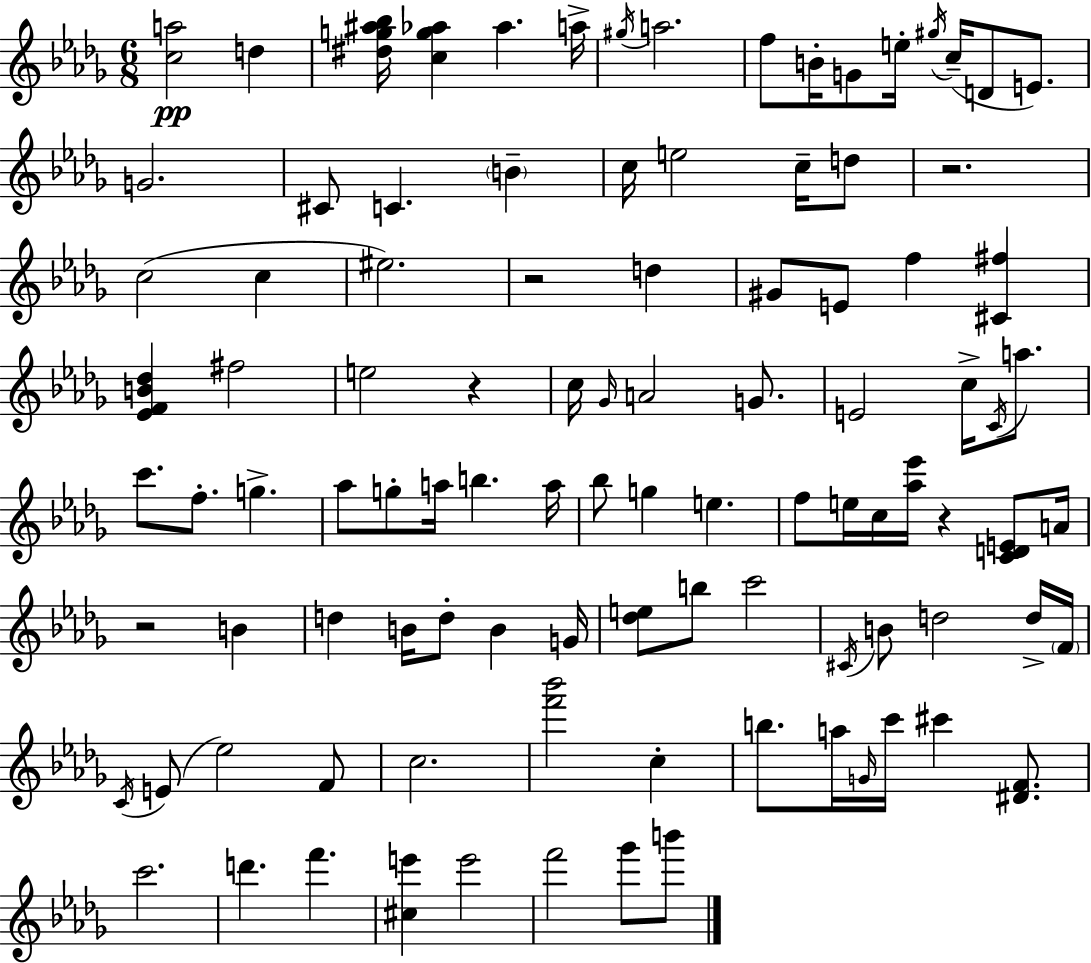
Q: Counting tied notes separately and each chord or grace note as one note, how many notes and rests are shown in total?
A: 100